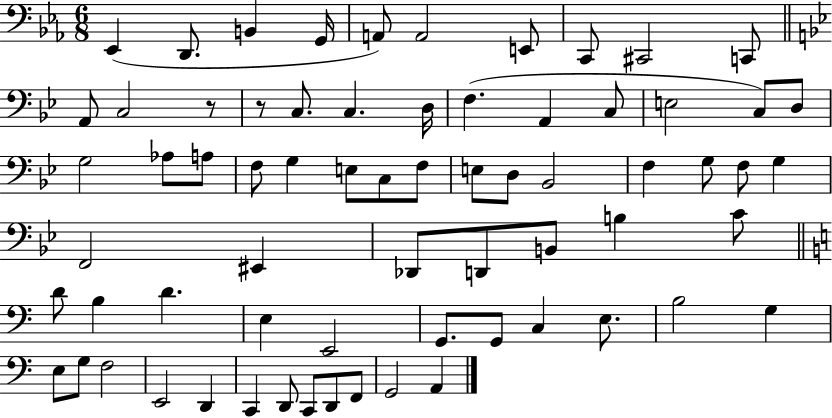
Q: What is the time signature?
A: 6/8